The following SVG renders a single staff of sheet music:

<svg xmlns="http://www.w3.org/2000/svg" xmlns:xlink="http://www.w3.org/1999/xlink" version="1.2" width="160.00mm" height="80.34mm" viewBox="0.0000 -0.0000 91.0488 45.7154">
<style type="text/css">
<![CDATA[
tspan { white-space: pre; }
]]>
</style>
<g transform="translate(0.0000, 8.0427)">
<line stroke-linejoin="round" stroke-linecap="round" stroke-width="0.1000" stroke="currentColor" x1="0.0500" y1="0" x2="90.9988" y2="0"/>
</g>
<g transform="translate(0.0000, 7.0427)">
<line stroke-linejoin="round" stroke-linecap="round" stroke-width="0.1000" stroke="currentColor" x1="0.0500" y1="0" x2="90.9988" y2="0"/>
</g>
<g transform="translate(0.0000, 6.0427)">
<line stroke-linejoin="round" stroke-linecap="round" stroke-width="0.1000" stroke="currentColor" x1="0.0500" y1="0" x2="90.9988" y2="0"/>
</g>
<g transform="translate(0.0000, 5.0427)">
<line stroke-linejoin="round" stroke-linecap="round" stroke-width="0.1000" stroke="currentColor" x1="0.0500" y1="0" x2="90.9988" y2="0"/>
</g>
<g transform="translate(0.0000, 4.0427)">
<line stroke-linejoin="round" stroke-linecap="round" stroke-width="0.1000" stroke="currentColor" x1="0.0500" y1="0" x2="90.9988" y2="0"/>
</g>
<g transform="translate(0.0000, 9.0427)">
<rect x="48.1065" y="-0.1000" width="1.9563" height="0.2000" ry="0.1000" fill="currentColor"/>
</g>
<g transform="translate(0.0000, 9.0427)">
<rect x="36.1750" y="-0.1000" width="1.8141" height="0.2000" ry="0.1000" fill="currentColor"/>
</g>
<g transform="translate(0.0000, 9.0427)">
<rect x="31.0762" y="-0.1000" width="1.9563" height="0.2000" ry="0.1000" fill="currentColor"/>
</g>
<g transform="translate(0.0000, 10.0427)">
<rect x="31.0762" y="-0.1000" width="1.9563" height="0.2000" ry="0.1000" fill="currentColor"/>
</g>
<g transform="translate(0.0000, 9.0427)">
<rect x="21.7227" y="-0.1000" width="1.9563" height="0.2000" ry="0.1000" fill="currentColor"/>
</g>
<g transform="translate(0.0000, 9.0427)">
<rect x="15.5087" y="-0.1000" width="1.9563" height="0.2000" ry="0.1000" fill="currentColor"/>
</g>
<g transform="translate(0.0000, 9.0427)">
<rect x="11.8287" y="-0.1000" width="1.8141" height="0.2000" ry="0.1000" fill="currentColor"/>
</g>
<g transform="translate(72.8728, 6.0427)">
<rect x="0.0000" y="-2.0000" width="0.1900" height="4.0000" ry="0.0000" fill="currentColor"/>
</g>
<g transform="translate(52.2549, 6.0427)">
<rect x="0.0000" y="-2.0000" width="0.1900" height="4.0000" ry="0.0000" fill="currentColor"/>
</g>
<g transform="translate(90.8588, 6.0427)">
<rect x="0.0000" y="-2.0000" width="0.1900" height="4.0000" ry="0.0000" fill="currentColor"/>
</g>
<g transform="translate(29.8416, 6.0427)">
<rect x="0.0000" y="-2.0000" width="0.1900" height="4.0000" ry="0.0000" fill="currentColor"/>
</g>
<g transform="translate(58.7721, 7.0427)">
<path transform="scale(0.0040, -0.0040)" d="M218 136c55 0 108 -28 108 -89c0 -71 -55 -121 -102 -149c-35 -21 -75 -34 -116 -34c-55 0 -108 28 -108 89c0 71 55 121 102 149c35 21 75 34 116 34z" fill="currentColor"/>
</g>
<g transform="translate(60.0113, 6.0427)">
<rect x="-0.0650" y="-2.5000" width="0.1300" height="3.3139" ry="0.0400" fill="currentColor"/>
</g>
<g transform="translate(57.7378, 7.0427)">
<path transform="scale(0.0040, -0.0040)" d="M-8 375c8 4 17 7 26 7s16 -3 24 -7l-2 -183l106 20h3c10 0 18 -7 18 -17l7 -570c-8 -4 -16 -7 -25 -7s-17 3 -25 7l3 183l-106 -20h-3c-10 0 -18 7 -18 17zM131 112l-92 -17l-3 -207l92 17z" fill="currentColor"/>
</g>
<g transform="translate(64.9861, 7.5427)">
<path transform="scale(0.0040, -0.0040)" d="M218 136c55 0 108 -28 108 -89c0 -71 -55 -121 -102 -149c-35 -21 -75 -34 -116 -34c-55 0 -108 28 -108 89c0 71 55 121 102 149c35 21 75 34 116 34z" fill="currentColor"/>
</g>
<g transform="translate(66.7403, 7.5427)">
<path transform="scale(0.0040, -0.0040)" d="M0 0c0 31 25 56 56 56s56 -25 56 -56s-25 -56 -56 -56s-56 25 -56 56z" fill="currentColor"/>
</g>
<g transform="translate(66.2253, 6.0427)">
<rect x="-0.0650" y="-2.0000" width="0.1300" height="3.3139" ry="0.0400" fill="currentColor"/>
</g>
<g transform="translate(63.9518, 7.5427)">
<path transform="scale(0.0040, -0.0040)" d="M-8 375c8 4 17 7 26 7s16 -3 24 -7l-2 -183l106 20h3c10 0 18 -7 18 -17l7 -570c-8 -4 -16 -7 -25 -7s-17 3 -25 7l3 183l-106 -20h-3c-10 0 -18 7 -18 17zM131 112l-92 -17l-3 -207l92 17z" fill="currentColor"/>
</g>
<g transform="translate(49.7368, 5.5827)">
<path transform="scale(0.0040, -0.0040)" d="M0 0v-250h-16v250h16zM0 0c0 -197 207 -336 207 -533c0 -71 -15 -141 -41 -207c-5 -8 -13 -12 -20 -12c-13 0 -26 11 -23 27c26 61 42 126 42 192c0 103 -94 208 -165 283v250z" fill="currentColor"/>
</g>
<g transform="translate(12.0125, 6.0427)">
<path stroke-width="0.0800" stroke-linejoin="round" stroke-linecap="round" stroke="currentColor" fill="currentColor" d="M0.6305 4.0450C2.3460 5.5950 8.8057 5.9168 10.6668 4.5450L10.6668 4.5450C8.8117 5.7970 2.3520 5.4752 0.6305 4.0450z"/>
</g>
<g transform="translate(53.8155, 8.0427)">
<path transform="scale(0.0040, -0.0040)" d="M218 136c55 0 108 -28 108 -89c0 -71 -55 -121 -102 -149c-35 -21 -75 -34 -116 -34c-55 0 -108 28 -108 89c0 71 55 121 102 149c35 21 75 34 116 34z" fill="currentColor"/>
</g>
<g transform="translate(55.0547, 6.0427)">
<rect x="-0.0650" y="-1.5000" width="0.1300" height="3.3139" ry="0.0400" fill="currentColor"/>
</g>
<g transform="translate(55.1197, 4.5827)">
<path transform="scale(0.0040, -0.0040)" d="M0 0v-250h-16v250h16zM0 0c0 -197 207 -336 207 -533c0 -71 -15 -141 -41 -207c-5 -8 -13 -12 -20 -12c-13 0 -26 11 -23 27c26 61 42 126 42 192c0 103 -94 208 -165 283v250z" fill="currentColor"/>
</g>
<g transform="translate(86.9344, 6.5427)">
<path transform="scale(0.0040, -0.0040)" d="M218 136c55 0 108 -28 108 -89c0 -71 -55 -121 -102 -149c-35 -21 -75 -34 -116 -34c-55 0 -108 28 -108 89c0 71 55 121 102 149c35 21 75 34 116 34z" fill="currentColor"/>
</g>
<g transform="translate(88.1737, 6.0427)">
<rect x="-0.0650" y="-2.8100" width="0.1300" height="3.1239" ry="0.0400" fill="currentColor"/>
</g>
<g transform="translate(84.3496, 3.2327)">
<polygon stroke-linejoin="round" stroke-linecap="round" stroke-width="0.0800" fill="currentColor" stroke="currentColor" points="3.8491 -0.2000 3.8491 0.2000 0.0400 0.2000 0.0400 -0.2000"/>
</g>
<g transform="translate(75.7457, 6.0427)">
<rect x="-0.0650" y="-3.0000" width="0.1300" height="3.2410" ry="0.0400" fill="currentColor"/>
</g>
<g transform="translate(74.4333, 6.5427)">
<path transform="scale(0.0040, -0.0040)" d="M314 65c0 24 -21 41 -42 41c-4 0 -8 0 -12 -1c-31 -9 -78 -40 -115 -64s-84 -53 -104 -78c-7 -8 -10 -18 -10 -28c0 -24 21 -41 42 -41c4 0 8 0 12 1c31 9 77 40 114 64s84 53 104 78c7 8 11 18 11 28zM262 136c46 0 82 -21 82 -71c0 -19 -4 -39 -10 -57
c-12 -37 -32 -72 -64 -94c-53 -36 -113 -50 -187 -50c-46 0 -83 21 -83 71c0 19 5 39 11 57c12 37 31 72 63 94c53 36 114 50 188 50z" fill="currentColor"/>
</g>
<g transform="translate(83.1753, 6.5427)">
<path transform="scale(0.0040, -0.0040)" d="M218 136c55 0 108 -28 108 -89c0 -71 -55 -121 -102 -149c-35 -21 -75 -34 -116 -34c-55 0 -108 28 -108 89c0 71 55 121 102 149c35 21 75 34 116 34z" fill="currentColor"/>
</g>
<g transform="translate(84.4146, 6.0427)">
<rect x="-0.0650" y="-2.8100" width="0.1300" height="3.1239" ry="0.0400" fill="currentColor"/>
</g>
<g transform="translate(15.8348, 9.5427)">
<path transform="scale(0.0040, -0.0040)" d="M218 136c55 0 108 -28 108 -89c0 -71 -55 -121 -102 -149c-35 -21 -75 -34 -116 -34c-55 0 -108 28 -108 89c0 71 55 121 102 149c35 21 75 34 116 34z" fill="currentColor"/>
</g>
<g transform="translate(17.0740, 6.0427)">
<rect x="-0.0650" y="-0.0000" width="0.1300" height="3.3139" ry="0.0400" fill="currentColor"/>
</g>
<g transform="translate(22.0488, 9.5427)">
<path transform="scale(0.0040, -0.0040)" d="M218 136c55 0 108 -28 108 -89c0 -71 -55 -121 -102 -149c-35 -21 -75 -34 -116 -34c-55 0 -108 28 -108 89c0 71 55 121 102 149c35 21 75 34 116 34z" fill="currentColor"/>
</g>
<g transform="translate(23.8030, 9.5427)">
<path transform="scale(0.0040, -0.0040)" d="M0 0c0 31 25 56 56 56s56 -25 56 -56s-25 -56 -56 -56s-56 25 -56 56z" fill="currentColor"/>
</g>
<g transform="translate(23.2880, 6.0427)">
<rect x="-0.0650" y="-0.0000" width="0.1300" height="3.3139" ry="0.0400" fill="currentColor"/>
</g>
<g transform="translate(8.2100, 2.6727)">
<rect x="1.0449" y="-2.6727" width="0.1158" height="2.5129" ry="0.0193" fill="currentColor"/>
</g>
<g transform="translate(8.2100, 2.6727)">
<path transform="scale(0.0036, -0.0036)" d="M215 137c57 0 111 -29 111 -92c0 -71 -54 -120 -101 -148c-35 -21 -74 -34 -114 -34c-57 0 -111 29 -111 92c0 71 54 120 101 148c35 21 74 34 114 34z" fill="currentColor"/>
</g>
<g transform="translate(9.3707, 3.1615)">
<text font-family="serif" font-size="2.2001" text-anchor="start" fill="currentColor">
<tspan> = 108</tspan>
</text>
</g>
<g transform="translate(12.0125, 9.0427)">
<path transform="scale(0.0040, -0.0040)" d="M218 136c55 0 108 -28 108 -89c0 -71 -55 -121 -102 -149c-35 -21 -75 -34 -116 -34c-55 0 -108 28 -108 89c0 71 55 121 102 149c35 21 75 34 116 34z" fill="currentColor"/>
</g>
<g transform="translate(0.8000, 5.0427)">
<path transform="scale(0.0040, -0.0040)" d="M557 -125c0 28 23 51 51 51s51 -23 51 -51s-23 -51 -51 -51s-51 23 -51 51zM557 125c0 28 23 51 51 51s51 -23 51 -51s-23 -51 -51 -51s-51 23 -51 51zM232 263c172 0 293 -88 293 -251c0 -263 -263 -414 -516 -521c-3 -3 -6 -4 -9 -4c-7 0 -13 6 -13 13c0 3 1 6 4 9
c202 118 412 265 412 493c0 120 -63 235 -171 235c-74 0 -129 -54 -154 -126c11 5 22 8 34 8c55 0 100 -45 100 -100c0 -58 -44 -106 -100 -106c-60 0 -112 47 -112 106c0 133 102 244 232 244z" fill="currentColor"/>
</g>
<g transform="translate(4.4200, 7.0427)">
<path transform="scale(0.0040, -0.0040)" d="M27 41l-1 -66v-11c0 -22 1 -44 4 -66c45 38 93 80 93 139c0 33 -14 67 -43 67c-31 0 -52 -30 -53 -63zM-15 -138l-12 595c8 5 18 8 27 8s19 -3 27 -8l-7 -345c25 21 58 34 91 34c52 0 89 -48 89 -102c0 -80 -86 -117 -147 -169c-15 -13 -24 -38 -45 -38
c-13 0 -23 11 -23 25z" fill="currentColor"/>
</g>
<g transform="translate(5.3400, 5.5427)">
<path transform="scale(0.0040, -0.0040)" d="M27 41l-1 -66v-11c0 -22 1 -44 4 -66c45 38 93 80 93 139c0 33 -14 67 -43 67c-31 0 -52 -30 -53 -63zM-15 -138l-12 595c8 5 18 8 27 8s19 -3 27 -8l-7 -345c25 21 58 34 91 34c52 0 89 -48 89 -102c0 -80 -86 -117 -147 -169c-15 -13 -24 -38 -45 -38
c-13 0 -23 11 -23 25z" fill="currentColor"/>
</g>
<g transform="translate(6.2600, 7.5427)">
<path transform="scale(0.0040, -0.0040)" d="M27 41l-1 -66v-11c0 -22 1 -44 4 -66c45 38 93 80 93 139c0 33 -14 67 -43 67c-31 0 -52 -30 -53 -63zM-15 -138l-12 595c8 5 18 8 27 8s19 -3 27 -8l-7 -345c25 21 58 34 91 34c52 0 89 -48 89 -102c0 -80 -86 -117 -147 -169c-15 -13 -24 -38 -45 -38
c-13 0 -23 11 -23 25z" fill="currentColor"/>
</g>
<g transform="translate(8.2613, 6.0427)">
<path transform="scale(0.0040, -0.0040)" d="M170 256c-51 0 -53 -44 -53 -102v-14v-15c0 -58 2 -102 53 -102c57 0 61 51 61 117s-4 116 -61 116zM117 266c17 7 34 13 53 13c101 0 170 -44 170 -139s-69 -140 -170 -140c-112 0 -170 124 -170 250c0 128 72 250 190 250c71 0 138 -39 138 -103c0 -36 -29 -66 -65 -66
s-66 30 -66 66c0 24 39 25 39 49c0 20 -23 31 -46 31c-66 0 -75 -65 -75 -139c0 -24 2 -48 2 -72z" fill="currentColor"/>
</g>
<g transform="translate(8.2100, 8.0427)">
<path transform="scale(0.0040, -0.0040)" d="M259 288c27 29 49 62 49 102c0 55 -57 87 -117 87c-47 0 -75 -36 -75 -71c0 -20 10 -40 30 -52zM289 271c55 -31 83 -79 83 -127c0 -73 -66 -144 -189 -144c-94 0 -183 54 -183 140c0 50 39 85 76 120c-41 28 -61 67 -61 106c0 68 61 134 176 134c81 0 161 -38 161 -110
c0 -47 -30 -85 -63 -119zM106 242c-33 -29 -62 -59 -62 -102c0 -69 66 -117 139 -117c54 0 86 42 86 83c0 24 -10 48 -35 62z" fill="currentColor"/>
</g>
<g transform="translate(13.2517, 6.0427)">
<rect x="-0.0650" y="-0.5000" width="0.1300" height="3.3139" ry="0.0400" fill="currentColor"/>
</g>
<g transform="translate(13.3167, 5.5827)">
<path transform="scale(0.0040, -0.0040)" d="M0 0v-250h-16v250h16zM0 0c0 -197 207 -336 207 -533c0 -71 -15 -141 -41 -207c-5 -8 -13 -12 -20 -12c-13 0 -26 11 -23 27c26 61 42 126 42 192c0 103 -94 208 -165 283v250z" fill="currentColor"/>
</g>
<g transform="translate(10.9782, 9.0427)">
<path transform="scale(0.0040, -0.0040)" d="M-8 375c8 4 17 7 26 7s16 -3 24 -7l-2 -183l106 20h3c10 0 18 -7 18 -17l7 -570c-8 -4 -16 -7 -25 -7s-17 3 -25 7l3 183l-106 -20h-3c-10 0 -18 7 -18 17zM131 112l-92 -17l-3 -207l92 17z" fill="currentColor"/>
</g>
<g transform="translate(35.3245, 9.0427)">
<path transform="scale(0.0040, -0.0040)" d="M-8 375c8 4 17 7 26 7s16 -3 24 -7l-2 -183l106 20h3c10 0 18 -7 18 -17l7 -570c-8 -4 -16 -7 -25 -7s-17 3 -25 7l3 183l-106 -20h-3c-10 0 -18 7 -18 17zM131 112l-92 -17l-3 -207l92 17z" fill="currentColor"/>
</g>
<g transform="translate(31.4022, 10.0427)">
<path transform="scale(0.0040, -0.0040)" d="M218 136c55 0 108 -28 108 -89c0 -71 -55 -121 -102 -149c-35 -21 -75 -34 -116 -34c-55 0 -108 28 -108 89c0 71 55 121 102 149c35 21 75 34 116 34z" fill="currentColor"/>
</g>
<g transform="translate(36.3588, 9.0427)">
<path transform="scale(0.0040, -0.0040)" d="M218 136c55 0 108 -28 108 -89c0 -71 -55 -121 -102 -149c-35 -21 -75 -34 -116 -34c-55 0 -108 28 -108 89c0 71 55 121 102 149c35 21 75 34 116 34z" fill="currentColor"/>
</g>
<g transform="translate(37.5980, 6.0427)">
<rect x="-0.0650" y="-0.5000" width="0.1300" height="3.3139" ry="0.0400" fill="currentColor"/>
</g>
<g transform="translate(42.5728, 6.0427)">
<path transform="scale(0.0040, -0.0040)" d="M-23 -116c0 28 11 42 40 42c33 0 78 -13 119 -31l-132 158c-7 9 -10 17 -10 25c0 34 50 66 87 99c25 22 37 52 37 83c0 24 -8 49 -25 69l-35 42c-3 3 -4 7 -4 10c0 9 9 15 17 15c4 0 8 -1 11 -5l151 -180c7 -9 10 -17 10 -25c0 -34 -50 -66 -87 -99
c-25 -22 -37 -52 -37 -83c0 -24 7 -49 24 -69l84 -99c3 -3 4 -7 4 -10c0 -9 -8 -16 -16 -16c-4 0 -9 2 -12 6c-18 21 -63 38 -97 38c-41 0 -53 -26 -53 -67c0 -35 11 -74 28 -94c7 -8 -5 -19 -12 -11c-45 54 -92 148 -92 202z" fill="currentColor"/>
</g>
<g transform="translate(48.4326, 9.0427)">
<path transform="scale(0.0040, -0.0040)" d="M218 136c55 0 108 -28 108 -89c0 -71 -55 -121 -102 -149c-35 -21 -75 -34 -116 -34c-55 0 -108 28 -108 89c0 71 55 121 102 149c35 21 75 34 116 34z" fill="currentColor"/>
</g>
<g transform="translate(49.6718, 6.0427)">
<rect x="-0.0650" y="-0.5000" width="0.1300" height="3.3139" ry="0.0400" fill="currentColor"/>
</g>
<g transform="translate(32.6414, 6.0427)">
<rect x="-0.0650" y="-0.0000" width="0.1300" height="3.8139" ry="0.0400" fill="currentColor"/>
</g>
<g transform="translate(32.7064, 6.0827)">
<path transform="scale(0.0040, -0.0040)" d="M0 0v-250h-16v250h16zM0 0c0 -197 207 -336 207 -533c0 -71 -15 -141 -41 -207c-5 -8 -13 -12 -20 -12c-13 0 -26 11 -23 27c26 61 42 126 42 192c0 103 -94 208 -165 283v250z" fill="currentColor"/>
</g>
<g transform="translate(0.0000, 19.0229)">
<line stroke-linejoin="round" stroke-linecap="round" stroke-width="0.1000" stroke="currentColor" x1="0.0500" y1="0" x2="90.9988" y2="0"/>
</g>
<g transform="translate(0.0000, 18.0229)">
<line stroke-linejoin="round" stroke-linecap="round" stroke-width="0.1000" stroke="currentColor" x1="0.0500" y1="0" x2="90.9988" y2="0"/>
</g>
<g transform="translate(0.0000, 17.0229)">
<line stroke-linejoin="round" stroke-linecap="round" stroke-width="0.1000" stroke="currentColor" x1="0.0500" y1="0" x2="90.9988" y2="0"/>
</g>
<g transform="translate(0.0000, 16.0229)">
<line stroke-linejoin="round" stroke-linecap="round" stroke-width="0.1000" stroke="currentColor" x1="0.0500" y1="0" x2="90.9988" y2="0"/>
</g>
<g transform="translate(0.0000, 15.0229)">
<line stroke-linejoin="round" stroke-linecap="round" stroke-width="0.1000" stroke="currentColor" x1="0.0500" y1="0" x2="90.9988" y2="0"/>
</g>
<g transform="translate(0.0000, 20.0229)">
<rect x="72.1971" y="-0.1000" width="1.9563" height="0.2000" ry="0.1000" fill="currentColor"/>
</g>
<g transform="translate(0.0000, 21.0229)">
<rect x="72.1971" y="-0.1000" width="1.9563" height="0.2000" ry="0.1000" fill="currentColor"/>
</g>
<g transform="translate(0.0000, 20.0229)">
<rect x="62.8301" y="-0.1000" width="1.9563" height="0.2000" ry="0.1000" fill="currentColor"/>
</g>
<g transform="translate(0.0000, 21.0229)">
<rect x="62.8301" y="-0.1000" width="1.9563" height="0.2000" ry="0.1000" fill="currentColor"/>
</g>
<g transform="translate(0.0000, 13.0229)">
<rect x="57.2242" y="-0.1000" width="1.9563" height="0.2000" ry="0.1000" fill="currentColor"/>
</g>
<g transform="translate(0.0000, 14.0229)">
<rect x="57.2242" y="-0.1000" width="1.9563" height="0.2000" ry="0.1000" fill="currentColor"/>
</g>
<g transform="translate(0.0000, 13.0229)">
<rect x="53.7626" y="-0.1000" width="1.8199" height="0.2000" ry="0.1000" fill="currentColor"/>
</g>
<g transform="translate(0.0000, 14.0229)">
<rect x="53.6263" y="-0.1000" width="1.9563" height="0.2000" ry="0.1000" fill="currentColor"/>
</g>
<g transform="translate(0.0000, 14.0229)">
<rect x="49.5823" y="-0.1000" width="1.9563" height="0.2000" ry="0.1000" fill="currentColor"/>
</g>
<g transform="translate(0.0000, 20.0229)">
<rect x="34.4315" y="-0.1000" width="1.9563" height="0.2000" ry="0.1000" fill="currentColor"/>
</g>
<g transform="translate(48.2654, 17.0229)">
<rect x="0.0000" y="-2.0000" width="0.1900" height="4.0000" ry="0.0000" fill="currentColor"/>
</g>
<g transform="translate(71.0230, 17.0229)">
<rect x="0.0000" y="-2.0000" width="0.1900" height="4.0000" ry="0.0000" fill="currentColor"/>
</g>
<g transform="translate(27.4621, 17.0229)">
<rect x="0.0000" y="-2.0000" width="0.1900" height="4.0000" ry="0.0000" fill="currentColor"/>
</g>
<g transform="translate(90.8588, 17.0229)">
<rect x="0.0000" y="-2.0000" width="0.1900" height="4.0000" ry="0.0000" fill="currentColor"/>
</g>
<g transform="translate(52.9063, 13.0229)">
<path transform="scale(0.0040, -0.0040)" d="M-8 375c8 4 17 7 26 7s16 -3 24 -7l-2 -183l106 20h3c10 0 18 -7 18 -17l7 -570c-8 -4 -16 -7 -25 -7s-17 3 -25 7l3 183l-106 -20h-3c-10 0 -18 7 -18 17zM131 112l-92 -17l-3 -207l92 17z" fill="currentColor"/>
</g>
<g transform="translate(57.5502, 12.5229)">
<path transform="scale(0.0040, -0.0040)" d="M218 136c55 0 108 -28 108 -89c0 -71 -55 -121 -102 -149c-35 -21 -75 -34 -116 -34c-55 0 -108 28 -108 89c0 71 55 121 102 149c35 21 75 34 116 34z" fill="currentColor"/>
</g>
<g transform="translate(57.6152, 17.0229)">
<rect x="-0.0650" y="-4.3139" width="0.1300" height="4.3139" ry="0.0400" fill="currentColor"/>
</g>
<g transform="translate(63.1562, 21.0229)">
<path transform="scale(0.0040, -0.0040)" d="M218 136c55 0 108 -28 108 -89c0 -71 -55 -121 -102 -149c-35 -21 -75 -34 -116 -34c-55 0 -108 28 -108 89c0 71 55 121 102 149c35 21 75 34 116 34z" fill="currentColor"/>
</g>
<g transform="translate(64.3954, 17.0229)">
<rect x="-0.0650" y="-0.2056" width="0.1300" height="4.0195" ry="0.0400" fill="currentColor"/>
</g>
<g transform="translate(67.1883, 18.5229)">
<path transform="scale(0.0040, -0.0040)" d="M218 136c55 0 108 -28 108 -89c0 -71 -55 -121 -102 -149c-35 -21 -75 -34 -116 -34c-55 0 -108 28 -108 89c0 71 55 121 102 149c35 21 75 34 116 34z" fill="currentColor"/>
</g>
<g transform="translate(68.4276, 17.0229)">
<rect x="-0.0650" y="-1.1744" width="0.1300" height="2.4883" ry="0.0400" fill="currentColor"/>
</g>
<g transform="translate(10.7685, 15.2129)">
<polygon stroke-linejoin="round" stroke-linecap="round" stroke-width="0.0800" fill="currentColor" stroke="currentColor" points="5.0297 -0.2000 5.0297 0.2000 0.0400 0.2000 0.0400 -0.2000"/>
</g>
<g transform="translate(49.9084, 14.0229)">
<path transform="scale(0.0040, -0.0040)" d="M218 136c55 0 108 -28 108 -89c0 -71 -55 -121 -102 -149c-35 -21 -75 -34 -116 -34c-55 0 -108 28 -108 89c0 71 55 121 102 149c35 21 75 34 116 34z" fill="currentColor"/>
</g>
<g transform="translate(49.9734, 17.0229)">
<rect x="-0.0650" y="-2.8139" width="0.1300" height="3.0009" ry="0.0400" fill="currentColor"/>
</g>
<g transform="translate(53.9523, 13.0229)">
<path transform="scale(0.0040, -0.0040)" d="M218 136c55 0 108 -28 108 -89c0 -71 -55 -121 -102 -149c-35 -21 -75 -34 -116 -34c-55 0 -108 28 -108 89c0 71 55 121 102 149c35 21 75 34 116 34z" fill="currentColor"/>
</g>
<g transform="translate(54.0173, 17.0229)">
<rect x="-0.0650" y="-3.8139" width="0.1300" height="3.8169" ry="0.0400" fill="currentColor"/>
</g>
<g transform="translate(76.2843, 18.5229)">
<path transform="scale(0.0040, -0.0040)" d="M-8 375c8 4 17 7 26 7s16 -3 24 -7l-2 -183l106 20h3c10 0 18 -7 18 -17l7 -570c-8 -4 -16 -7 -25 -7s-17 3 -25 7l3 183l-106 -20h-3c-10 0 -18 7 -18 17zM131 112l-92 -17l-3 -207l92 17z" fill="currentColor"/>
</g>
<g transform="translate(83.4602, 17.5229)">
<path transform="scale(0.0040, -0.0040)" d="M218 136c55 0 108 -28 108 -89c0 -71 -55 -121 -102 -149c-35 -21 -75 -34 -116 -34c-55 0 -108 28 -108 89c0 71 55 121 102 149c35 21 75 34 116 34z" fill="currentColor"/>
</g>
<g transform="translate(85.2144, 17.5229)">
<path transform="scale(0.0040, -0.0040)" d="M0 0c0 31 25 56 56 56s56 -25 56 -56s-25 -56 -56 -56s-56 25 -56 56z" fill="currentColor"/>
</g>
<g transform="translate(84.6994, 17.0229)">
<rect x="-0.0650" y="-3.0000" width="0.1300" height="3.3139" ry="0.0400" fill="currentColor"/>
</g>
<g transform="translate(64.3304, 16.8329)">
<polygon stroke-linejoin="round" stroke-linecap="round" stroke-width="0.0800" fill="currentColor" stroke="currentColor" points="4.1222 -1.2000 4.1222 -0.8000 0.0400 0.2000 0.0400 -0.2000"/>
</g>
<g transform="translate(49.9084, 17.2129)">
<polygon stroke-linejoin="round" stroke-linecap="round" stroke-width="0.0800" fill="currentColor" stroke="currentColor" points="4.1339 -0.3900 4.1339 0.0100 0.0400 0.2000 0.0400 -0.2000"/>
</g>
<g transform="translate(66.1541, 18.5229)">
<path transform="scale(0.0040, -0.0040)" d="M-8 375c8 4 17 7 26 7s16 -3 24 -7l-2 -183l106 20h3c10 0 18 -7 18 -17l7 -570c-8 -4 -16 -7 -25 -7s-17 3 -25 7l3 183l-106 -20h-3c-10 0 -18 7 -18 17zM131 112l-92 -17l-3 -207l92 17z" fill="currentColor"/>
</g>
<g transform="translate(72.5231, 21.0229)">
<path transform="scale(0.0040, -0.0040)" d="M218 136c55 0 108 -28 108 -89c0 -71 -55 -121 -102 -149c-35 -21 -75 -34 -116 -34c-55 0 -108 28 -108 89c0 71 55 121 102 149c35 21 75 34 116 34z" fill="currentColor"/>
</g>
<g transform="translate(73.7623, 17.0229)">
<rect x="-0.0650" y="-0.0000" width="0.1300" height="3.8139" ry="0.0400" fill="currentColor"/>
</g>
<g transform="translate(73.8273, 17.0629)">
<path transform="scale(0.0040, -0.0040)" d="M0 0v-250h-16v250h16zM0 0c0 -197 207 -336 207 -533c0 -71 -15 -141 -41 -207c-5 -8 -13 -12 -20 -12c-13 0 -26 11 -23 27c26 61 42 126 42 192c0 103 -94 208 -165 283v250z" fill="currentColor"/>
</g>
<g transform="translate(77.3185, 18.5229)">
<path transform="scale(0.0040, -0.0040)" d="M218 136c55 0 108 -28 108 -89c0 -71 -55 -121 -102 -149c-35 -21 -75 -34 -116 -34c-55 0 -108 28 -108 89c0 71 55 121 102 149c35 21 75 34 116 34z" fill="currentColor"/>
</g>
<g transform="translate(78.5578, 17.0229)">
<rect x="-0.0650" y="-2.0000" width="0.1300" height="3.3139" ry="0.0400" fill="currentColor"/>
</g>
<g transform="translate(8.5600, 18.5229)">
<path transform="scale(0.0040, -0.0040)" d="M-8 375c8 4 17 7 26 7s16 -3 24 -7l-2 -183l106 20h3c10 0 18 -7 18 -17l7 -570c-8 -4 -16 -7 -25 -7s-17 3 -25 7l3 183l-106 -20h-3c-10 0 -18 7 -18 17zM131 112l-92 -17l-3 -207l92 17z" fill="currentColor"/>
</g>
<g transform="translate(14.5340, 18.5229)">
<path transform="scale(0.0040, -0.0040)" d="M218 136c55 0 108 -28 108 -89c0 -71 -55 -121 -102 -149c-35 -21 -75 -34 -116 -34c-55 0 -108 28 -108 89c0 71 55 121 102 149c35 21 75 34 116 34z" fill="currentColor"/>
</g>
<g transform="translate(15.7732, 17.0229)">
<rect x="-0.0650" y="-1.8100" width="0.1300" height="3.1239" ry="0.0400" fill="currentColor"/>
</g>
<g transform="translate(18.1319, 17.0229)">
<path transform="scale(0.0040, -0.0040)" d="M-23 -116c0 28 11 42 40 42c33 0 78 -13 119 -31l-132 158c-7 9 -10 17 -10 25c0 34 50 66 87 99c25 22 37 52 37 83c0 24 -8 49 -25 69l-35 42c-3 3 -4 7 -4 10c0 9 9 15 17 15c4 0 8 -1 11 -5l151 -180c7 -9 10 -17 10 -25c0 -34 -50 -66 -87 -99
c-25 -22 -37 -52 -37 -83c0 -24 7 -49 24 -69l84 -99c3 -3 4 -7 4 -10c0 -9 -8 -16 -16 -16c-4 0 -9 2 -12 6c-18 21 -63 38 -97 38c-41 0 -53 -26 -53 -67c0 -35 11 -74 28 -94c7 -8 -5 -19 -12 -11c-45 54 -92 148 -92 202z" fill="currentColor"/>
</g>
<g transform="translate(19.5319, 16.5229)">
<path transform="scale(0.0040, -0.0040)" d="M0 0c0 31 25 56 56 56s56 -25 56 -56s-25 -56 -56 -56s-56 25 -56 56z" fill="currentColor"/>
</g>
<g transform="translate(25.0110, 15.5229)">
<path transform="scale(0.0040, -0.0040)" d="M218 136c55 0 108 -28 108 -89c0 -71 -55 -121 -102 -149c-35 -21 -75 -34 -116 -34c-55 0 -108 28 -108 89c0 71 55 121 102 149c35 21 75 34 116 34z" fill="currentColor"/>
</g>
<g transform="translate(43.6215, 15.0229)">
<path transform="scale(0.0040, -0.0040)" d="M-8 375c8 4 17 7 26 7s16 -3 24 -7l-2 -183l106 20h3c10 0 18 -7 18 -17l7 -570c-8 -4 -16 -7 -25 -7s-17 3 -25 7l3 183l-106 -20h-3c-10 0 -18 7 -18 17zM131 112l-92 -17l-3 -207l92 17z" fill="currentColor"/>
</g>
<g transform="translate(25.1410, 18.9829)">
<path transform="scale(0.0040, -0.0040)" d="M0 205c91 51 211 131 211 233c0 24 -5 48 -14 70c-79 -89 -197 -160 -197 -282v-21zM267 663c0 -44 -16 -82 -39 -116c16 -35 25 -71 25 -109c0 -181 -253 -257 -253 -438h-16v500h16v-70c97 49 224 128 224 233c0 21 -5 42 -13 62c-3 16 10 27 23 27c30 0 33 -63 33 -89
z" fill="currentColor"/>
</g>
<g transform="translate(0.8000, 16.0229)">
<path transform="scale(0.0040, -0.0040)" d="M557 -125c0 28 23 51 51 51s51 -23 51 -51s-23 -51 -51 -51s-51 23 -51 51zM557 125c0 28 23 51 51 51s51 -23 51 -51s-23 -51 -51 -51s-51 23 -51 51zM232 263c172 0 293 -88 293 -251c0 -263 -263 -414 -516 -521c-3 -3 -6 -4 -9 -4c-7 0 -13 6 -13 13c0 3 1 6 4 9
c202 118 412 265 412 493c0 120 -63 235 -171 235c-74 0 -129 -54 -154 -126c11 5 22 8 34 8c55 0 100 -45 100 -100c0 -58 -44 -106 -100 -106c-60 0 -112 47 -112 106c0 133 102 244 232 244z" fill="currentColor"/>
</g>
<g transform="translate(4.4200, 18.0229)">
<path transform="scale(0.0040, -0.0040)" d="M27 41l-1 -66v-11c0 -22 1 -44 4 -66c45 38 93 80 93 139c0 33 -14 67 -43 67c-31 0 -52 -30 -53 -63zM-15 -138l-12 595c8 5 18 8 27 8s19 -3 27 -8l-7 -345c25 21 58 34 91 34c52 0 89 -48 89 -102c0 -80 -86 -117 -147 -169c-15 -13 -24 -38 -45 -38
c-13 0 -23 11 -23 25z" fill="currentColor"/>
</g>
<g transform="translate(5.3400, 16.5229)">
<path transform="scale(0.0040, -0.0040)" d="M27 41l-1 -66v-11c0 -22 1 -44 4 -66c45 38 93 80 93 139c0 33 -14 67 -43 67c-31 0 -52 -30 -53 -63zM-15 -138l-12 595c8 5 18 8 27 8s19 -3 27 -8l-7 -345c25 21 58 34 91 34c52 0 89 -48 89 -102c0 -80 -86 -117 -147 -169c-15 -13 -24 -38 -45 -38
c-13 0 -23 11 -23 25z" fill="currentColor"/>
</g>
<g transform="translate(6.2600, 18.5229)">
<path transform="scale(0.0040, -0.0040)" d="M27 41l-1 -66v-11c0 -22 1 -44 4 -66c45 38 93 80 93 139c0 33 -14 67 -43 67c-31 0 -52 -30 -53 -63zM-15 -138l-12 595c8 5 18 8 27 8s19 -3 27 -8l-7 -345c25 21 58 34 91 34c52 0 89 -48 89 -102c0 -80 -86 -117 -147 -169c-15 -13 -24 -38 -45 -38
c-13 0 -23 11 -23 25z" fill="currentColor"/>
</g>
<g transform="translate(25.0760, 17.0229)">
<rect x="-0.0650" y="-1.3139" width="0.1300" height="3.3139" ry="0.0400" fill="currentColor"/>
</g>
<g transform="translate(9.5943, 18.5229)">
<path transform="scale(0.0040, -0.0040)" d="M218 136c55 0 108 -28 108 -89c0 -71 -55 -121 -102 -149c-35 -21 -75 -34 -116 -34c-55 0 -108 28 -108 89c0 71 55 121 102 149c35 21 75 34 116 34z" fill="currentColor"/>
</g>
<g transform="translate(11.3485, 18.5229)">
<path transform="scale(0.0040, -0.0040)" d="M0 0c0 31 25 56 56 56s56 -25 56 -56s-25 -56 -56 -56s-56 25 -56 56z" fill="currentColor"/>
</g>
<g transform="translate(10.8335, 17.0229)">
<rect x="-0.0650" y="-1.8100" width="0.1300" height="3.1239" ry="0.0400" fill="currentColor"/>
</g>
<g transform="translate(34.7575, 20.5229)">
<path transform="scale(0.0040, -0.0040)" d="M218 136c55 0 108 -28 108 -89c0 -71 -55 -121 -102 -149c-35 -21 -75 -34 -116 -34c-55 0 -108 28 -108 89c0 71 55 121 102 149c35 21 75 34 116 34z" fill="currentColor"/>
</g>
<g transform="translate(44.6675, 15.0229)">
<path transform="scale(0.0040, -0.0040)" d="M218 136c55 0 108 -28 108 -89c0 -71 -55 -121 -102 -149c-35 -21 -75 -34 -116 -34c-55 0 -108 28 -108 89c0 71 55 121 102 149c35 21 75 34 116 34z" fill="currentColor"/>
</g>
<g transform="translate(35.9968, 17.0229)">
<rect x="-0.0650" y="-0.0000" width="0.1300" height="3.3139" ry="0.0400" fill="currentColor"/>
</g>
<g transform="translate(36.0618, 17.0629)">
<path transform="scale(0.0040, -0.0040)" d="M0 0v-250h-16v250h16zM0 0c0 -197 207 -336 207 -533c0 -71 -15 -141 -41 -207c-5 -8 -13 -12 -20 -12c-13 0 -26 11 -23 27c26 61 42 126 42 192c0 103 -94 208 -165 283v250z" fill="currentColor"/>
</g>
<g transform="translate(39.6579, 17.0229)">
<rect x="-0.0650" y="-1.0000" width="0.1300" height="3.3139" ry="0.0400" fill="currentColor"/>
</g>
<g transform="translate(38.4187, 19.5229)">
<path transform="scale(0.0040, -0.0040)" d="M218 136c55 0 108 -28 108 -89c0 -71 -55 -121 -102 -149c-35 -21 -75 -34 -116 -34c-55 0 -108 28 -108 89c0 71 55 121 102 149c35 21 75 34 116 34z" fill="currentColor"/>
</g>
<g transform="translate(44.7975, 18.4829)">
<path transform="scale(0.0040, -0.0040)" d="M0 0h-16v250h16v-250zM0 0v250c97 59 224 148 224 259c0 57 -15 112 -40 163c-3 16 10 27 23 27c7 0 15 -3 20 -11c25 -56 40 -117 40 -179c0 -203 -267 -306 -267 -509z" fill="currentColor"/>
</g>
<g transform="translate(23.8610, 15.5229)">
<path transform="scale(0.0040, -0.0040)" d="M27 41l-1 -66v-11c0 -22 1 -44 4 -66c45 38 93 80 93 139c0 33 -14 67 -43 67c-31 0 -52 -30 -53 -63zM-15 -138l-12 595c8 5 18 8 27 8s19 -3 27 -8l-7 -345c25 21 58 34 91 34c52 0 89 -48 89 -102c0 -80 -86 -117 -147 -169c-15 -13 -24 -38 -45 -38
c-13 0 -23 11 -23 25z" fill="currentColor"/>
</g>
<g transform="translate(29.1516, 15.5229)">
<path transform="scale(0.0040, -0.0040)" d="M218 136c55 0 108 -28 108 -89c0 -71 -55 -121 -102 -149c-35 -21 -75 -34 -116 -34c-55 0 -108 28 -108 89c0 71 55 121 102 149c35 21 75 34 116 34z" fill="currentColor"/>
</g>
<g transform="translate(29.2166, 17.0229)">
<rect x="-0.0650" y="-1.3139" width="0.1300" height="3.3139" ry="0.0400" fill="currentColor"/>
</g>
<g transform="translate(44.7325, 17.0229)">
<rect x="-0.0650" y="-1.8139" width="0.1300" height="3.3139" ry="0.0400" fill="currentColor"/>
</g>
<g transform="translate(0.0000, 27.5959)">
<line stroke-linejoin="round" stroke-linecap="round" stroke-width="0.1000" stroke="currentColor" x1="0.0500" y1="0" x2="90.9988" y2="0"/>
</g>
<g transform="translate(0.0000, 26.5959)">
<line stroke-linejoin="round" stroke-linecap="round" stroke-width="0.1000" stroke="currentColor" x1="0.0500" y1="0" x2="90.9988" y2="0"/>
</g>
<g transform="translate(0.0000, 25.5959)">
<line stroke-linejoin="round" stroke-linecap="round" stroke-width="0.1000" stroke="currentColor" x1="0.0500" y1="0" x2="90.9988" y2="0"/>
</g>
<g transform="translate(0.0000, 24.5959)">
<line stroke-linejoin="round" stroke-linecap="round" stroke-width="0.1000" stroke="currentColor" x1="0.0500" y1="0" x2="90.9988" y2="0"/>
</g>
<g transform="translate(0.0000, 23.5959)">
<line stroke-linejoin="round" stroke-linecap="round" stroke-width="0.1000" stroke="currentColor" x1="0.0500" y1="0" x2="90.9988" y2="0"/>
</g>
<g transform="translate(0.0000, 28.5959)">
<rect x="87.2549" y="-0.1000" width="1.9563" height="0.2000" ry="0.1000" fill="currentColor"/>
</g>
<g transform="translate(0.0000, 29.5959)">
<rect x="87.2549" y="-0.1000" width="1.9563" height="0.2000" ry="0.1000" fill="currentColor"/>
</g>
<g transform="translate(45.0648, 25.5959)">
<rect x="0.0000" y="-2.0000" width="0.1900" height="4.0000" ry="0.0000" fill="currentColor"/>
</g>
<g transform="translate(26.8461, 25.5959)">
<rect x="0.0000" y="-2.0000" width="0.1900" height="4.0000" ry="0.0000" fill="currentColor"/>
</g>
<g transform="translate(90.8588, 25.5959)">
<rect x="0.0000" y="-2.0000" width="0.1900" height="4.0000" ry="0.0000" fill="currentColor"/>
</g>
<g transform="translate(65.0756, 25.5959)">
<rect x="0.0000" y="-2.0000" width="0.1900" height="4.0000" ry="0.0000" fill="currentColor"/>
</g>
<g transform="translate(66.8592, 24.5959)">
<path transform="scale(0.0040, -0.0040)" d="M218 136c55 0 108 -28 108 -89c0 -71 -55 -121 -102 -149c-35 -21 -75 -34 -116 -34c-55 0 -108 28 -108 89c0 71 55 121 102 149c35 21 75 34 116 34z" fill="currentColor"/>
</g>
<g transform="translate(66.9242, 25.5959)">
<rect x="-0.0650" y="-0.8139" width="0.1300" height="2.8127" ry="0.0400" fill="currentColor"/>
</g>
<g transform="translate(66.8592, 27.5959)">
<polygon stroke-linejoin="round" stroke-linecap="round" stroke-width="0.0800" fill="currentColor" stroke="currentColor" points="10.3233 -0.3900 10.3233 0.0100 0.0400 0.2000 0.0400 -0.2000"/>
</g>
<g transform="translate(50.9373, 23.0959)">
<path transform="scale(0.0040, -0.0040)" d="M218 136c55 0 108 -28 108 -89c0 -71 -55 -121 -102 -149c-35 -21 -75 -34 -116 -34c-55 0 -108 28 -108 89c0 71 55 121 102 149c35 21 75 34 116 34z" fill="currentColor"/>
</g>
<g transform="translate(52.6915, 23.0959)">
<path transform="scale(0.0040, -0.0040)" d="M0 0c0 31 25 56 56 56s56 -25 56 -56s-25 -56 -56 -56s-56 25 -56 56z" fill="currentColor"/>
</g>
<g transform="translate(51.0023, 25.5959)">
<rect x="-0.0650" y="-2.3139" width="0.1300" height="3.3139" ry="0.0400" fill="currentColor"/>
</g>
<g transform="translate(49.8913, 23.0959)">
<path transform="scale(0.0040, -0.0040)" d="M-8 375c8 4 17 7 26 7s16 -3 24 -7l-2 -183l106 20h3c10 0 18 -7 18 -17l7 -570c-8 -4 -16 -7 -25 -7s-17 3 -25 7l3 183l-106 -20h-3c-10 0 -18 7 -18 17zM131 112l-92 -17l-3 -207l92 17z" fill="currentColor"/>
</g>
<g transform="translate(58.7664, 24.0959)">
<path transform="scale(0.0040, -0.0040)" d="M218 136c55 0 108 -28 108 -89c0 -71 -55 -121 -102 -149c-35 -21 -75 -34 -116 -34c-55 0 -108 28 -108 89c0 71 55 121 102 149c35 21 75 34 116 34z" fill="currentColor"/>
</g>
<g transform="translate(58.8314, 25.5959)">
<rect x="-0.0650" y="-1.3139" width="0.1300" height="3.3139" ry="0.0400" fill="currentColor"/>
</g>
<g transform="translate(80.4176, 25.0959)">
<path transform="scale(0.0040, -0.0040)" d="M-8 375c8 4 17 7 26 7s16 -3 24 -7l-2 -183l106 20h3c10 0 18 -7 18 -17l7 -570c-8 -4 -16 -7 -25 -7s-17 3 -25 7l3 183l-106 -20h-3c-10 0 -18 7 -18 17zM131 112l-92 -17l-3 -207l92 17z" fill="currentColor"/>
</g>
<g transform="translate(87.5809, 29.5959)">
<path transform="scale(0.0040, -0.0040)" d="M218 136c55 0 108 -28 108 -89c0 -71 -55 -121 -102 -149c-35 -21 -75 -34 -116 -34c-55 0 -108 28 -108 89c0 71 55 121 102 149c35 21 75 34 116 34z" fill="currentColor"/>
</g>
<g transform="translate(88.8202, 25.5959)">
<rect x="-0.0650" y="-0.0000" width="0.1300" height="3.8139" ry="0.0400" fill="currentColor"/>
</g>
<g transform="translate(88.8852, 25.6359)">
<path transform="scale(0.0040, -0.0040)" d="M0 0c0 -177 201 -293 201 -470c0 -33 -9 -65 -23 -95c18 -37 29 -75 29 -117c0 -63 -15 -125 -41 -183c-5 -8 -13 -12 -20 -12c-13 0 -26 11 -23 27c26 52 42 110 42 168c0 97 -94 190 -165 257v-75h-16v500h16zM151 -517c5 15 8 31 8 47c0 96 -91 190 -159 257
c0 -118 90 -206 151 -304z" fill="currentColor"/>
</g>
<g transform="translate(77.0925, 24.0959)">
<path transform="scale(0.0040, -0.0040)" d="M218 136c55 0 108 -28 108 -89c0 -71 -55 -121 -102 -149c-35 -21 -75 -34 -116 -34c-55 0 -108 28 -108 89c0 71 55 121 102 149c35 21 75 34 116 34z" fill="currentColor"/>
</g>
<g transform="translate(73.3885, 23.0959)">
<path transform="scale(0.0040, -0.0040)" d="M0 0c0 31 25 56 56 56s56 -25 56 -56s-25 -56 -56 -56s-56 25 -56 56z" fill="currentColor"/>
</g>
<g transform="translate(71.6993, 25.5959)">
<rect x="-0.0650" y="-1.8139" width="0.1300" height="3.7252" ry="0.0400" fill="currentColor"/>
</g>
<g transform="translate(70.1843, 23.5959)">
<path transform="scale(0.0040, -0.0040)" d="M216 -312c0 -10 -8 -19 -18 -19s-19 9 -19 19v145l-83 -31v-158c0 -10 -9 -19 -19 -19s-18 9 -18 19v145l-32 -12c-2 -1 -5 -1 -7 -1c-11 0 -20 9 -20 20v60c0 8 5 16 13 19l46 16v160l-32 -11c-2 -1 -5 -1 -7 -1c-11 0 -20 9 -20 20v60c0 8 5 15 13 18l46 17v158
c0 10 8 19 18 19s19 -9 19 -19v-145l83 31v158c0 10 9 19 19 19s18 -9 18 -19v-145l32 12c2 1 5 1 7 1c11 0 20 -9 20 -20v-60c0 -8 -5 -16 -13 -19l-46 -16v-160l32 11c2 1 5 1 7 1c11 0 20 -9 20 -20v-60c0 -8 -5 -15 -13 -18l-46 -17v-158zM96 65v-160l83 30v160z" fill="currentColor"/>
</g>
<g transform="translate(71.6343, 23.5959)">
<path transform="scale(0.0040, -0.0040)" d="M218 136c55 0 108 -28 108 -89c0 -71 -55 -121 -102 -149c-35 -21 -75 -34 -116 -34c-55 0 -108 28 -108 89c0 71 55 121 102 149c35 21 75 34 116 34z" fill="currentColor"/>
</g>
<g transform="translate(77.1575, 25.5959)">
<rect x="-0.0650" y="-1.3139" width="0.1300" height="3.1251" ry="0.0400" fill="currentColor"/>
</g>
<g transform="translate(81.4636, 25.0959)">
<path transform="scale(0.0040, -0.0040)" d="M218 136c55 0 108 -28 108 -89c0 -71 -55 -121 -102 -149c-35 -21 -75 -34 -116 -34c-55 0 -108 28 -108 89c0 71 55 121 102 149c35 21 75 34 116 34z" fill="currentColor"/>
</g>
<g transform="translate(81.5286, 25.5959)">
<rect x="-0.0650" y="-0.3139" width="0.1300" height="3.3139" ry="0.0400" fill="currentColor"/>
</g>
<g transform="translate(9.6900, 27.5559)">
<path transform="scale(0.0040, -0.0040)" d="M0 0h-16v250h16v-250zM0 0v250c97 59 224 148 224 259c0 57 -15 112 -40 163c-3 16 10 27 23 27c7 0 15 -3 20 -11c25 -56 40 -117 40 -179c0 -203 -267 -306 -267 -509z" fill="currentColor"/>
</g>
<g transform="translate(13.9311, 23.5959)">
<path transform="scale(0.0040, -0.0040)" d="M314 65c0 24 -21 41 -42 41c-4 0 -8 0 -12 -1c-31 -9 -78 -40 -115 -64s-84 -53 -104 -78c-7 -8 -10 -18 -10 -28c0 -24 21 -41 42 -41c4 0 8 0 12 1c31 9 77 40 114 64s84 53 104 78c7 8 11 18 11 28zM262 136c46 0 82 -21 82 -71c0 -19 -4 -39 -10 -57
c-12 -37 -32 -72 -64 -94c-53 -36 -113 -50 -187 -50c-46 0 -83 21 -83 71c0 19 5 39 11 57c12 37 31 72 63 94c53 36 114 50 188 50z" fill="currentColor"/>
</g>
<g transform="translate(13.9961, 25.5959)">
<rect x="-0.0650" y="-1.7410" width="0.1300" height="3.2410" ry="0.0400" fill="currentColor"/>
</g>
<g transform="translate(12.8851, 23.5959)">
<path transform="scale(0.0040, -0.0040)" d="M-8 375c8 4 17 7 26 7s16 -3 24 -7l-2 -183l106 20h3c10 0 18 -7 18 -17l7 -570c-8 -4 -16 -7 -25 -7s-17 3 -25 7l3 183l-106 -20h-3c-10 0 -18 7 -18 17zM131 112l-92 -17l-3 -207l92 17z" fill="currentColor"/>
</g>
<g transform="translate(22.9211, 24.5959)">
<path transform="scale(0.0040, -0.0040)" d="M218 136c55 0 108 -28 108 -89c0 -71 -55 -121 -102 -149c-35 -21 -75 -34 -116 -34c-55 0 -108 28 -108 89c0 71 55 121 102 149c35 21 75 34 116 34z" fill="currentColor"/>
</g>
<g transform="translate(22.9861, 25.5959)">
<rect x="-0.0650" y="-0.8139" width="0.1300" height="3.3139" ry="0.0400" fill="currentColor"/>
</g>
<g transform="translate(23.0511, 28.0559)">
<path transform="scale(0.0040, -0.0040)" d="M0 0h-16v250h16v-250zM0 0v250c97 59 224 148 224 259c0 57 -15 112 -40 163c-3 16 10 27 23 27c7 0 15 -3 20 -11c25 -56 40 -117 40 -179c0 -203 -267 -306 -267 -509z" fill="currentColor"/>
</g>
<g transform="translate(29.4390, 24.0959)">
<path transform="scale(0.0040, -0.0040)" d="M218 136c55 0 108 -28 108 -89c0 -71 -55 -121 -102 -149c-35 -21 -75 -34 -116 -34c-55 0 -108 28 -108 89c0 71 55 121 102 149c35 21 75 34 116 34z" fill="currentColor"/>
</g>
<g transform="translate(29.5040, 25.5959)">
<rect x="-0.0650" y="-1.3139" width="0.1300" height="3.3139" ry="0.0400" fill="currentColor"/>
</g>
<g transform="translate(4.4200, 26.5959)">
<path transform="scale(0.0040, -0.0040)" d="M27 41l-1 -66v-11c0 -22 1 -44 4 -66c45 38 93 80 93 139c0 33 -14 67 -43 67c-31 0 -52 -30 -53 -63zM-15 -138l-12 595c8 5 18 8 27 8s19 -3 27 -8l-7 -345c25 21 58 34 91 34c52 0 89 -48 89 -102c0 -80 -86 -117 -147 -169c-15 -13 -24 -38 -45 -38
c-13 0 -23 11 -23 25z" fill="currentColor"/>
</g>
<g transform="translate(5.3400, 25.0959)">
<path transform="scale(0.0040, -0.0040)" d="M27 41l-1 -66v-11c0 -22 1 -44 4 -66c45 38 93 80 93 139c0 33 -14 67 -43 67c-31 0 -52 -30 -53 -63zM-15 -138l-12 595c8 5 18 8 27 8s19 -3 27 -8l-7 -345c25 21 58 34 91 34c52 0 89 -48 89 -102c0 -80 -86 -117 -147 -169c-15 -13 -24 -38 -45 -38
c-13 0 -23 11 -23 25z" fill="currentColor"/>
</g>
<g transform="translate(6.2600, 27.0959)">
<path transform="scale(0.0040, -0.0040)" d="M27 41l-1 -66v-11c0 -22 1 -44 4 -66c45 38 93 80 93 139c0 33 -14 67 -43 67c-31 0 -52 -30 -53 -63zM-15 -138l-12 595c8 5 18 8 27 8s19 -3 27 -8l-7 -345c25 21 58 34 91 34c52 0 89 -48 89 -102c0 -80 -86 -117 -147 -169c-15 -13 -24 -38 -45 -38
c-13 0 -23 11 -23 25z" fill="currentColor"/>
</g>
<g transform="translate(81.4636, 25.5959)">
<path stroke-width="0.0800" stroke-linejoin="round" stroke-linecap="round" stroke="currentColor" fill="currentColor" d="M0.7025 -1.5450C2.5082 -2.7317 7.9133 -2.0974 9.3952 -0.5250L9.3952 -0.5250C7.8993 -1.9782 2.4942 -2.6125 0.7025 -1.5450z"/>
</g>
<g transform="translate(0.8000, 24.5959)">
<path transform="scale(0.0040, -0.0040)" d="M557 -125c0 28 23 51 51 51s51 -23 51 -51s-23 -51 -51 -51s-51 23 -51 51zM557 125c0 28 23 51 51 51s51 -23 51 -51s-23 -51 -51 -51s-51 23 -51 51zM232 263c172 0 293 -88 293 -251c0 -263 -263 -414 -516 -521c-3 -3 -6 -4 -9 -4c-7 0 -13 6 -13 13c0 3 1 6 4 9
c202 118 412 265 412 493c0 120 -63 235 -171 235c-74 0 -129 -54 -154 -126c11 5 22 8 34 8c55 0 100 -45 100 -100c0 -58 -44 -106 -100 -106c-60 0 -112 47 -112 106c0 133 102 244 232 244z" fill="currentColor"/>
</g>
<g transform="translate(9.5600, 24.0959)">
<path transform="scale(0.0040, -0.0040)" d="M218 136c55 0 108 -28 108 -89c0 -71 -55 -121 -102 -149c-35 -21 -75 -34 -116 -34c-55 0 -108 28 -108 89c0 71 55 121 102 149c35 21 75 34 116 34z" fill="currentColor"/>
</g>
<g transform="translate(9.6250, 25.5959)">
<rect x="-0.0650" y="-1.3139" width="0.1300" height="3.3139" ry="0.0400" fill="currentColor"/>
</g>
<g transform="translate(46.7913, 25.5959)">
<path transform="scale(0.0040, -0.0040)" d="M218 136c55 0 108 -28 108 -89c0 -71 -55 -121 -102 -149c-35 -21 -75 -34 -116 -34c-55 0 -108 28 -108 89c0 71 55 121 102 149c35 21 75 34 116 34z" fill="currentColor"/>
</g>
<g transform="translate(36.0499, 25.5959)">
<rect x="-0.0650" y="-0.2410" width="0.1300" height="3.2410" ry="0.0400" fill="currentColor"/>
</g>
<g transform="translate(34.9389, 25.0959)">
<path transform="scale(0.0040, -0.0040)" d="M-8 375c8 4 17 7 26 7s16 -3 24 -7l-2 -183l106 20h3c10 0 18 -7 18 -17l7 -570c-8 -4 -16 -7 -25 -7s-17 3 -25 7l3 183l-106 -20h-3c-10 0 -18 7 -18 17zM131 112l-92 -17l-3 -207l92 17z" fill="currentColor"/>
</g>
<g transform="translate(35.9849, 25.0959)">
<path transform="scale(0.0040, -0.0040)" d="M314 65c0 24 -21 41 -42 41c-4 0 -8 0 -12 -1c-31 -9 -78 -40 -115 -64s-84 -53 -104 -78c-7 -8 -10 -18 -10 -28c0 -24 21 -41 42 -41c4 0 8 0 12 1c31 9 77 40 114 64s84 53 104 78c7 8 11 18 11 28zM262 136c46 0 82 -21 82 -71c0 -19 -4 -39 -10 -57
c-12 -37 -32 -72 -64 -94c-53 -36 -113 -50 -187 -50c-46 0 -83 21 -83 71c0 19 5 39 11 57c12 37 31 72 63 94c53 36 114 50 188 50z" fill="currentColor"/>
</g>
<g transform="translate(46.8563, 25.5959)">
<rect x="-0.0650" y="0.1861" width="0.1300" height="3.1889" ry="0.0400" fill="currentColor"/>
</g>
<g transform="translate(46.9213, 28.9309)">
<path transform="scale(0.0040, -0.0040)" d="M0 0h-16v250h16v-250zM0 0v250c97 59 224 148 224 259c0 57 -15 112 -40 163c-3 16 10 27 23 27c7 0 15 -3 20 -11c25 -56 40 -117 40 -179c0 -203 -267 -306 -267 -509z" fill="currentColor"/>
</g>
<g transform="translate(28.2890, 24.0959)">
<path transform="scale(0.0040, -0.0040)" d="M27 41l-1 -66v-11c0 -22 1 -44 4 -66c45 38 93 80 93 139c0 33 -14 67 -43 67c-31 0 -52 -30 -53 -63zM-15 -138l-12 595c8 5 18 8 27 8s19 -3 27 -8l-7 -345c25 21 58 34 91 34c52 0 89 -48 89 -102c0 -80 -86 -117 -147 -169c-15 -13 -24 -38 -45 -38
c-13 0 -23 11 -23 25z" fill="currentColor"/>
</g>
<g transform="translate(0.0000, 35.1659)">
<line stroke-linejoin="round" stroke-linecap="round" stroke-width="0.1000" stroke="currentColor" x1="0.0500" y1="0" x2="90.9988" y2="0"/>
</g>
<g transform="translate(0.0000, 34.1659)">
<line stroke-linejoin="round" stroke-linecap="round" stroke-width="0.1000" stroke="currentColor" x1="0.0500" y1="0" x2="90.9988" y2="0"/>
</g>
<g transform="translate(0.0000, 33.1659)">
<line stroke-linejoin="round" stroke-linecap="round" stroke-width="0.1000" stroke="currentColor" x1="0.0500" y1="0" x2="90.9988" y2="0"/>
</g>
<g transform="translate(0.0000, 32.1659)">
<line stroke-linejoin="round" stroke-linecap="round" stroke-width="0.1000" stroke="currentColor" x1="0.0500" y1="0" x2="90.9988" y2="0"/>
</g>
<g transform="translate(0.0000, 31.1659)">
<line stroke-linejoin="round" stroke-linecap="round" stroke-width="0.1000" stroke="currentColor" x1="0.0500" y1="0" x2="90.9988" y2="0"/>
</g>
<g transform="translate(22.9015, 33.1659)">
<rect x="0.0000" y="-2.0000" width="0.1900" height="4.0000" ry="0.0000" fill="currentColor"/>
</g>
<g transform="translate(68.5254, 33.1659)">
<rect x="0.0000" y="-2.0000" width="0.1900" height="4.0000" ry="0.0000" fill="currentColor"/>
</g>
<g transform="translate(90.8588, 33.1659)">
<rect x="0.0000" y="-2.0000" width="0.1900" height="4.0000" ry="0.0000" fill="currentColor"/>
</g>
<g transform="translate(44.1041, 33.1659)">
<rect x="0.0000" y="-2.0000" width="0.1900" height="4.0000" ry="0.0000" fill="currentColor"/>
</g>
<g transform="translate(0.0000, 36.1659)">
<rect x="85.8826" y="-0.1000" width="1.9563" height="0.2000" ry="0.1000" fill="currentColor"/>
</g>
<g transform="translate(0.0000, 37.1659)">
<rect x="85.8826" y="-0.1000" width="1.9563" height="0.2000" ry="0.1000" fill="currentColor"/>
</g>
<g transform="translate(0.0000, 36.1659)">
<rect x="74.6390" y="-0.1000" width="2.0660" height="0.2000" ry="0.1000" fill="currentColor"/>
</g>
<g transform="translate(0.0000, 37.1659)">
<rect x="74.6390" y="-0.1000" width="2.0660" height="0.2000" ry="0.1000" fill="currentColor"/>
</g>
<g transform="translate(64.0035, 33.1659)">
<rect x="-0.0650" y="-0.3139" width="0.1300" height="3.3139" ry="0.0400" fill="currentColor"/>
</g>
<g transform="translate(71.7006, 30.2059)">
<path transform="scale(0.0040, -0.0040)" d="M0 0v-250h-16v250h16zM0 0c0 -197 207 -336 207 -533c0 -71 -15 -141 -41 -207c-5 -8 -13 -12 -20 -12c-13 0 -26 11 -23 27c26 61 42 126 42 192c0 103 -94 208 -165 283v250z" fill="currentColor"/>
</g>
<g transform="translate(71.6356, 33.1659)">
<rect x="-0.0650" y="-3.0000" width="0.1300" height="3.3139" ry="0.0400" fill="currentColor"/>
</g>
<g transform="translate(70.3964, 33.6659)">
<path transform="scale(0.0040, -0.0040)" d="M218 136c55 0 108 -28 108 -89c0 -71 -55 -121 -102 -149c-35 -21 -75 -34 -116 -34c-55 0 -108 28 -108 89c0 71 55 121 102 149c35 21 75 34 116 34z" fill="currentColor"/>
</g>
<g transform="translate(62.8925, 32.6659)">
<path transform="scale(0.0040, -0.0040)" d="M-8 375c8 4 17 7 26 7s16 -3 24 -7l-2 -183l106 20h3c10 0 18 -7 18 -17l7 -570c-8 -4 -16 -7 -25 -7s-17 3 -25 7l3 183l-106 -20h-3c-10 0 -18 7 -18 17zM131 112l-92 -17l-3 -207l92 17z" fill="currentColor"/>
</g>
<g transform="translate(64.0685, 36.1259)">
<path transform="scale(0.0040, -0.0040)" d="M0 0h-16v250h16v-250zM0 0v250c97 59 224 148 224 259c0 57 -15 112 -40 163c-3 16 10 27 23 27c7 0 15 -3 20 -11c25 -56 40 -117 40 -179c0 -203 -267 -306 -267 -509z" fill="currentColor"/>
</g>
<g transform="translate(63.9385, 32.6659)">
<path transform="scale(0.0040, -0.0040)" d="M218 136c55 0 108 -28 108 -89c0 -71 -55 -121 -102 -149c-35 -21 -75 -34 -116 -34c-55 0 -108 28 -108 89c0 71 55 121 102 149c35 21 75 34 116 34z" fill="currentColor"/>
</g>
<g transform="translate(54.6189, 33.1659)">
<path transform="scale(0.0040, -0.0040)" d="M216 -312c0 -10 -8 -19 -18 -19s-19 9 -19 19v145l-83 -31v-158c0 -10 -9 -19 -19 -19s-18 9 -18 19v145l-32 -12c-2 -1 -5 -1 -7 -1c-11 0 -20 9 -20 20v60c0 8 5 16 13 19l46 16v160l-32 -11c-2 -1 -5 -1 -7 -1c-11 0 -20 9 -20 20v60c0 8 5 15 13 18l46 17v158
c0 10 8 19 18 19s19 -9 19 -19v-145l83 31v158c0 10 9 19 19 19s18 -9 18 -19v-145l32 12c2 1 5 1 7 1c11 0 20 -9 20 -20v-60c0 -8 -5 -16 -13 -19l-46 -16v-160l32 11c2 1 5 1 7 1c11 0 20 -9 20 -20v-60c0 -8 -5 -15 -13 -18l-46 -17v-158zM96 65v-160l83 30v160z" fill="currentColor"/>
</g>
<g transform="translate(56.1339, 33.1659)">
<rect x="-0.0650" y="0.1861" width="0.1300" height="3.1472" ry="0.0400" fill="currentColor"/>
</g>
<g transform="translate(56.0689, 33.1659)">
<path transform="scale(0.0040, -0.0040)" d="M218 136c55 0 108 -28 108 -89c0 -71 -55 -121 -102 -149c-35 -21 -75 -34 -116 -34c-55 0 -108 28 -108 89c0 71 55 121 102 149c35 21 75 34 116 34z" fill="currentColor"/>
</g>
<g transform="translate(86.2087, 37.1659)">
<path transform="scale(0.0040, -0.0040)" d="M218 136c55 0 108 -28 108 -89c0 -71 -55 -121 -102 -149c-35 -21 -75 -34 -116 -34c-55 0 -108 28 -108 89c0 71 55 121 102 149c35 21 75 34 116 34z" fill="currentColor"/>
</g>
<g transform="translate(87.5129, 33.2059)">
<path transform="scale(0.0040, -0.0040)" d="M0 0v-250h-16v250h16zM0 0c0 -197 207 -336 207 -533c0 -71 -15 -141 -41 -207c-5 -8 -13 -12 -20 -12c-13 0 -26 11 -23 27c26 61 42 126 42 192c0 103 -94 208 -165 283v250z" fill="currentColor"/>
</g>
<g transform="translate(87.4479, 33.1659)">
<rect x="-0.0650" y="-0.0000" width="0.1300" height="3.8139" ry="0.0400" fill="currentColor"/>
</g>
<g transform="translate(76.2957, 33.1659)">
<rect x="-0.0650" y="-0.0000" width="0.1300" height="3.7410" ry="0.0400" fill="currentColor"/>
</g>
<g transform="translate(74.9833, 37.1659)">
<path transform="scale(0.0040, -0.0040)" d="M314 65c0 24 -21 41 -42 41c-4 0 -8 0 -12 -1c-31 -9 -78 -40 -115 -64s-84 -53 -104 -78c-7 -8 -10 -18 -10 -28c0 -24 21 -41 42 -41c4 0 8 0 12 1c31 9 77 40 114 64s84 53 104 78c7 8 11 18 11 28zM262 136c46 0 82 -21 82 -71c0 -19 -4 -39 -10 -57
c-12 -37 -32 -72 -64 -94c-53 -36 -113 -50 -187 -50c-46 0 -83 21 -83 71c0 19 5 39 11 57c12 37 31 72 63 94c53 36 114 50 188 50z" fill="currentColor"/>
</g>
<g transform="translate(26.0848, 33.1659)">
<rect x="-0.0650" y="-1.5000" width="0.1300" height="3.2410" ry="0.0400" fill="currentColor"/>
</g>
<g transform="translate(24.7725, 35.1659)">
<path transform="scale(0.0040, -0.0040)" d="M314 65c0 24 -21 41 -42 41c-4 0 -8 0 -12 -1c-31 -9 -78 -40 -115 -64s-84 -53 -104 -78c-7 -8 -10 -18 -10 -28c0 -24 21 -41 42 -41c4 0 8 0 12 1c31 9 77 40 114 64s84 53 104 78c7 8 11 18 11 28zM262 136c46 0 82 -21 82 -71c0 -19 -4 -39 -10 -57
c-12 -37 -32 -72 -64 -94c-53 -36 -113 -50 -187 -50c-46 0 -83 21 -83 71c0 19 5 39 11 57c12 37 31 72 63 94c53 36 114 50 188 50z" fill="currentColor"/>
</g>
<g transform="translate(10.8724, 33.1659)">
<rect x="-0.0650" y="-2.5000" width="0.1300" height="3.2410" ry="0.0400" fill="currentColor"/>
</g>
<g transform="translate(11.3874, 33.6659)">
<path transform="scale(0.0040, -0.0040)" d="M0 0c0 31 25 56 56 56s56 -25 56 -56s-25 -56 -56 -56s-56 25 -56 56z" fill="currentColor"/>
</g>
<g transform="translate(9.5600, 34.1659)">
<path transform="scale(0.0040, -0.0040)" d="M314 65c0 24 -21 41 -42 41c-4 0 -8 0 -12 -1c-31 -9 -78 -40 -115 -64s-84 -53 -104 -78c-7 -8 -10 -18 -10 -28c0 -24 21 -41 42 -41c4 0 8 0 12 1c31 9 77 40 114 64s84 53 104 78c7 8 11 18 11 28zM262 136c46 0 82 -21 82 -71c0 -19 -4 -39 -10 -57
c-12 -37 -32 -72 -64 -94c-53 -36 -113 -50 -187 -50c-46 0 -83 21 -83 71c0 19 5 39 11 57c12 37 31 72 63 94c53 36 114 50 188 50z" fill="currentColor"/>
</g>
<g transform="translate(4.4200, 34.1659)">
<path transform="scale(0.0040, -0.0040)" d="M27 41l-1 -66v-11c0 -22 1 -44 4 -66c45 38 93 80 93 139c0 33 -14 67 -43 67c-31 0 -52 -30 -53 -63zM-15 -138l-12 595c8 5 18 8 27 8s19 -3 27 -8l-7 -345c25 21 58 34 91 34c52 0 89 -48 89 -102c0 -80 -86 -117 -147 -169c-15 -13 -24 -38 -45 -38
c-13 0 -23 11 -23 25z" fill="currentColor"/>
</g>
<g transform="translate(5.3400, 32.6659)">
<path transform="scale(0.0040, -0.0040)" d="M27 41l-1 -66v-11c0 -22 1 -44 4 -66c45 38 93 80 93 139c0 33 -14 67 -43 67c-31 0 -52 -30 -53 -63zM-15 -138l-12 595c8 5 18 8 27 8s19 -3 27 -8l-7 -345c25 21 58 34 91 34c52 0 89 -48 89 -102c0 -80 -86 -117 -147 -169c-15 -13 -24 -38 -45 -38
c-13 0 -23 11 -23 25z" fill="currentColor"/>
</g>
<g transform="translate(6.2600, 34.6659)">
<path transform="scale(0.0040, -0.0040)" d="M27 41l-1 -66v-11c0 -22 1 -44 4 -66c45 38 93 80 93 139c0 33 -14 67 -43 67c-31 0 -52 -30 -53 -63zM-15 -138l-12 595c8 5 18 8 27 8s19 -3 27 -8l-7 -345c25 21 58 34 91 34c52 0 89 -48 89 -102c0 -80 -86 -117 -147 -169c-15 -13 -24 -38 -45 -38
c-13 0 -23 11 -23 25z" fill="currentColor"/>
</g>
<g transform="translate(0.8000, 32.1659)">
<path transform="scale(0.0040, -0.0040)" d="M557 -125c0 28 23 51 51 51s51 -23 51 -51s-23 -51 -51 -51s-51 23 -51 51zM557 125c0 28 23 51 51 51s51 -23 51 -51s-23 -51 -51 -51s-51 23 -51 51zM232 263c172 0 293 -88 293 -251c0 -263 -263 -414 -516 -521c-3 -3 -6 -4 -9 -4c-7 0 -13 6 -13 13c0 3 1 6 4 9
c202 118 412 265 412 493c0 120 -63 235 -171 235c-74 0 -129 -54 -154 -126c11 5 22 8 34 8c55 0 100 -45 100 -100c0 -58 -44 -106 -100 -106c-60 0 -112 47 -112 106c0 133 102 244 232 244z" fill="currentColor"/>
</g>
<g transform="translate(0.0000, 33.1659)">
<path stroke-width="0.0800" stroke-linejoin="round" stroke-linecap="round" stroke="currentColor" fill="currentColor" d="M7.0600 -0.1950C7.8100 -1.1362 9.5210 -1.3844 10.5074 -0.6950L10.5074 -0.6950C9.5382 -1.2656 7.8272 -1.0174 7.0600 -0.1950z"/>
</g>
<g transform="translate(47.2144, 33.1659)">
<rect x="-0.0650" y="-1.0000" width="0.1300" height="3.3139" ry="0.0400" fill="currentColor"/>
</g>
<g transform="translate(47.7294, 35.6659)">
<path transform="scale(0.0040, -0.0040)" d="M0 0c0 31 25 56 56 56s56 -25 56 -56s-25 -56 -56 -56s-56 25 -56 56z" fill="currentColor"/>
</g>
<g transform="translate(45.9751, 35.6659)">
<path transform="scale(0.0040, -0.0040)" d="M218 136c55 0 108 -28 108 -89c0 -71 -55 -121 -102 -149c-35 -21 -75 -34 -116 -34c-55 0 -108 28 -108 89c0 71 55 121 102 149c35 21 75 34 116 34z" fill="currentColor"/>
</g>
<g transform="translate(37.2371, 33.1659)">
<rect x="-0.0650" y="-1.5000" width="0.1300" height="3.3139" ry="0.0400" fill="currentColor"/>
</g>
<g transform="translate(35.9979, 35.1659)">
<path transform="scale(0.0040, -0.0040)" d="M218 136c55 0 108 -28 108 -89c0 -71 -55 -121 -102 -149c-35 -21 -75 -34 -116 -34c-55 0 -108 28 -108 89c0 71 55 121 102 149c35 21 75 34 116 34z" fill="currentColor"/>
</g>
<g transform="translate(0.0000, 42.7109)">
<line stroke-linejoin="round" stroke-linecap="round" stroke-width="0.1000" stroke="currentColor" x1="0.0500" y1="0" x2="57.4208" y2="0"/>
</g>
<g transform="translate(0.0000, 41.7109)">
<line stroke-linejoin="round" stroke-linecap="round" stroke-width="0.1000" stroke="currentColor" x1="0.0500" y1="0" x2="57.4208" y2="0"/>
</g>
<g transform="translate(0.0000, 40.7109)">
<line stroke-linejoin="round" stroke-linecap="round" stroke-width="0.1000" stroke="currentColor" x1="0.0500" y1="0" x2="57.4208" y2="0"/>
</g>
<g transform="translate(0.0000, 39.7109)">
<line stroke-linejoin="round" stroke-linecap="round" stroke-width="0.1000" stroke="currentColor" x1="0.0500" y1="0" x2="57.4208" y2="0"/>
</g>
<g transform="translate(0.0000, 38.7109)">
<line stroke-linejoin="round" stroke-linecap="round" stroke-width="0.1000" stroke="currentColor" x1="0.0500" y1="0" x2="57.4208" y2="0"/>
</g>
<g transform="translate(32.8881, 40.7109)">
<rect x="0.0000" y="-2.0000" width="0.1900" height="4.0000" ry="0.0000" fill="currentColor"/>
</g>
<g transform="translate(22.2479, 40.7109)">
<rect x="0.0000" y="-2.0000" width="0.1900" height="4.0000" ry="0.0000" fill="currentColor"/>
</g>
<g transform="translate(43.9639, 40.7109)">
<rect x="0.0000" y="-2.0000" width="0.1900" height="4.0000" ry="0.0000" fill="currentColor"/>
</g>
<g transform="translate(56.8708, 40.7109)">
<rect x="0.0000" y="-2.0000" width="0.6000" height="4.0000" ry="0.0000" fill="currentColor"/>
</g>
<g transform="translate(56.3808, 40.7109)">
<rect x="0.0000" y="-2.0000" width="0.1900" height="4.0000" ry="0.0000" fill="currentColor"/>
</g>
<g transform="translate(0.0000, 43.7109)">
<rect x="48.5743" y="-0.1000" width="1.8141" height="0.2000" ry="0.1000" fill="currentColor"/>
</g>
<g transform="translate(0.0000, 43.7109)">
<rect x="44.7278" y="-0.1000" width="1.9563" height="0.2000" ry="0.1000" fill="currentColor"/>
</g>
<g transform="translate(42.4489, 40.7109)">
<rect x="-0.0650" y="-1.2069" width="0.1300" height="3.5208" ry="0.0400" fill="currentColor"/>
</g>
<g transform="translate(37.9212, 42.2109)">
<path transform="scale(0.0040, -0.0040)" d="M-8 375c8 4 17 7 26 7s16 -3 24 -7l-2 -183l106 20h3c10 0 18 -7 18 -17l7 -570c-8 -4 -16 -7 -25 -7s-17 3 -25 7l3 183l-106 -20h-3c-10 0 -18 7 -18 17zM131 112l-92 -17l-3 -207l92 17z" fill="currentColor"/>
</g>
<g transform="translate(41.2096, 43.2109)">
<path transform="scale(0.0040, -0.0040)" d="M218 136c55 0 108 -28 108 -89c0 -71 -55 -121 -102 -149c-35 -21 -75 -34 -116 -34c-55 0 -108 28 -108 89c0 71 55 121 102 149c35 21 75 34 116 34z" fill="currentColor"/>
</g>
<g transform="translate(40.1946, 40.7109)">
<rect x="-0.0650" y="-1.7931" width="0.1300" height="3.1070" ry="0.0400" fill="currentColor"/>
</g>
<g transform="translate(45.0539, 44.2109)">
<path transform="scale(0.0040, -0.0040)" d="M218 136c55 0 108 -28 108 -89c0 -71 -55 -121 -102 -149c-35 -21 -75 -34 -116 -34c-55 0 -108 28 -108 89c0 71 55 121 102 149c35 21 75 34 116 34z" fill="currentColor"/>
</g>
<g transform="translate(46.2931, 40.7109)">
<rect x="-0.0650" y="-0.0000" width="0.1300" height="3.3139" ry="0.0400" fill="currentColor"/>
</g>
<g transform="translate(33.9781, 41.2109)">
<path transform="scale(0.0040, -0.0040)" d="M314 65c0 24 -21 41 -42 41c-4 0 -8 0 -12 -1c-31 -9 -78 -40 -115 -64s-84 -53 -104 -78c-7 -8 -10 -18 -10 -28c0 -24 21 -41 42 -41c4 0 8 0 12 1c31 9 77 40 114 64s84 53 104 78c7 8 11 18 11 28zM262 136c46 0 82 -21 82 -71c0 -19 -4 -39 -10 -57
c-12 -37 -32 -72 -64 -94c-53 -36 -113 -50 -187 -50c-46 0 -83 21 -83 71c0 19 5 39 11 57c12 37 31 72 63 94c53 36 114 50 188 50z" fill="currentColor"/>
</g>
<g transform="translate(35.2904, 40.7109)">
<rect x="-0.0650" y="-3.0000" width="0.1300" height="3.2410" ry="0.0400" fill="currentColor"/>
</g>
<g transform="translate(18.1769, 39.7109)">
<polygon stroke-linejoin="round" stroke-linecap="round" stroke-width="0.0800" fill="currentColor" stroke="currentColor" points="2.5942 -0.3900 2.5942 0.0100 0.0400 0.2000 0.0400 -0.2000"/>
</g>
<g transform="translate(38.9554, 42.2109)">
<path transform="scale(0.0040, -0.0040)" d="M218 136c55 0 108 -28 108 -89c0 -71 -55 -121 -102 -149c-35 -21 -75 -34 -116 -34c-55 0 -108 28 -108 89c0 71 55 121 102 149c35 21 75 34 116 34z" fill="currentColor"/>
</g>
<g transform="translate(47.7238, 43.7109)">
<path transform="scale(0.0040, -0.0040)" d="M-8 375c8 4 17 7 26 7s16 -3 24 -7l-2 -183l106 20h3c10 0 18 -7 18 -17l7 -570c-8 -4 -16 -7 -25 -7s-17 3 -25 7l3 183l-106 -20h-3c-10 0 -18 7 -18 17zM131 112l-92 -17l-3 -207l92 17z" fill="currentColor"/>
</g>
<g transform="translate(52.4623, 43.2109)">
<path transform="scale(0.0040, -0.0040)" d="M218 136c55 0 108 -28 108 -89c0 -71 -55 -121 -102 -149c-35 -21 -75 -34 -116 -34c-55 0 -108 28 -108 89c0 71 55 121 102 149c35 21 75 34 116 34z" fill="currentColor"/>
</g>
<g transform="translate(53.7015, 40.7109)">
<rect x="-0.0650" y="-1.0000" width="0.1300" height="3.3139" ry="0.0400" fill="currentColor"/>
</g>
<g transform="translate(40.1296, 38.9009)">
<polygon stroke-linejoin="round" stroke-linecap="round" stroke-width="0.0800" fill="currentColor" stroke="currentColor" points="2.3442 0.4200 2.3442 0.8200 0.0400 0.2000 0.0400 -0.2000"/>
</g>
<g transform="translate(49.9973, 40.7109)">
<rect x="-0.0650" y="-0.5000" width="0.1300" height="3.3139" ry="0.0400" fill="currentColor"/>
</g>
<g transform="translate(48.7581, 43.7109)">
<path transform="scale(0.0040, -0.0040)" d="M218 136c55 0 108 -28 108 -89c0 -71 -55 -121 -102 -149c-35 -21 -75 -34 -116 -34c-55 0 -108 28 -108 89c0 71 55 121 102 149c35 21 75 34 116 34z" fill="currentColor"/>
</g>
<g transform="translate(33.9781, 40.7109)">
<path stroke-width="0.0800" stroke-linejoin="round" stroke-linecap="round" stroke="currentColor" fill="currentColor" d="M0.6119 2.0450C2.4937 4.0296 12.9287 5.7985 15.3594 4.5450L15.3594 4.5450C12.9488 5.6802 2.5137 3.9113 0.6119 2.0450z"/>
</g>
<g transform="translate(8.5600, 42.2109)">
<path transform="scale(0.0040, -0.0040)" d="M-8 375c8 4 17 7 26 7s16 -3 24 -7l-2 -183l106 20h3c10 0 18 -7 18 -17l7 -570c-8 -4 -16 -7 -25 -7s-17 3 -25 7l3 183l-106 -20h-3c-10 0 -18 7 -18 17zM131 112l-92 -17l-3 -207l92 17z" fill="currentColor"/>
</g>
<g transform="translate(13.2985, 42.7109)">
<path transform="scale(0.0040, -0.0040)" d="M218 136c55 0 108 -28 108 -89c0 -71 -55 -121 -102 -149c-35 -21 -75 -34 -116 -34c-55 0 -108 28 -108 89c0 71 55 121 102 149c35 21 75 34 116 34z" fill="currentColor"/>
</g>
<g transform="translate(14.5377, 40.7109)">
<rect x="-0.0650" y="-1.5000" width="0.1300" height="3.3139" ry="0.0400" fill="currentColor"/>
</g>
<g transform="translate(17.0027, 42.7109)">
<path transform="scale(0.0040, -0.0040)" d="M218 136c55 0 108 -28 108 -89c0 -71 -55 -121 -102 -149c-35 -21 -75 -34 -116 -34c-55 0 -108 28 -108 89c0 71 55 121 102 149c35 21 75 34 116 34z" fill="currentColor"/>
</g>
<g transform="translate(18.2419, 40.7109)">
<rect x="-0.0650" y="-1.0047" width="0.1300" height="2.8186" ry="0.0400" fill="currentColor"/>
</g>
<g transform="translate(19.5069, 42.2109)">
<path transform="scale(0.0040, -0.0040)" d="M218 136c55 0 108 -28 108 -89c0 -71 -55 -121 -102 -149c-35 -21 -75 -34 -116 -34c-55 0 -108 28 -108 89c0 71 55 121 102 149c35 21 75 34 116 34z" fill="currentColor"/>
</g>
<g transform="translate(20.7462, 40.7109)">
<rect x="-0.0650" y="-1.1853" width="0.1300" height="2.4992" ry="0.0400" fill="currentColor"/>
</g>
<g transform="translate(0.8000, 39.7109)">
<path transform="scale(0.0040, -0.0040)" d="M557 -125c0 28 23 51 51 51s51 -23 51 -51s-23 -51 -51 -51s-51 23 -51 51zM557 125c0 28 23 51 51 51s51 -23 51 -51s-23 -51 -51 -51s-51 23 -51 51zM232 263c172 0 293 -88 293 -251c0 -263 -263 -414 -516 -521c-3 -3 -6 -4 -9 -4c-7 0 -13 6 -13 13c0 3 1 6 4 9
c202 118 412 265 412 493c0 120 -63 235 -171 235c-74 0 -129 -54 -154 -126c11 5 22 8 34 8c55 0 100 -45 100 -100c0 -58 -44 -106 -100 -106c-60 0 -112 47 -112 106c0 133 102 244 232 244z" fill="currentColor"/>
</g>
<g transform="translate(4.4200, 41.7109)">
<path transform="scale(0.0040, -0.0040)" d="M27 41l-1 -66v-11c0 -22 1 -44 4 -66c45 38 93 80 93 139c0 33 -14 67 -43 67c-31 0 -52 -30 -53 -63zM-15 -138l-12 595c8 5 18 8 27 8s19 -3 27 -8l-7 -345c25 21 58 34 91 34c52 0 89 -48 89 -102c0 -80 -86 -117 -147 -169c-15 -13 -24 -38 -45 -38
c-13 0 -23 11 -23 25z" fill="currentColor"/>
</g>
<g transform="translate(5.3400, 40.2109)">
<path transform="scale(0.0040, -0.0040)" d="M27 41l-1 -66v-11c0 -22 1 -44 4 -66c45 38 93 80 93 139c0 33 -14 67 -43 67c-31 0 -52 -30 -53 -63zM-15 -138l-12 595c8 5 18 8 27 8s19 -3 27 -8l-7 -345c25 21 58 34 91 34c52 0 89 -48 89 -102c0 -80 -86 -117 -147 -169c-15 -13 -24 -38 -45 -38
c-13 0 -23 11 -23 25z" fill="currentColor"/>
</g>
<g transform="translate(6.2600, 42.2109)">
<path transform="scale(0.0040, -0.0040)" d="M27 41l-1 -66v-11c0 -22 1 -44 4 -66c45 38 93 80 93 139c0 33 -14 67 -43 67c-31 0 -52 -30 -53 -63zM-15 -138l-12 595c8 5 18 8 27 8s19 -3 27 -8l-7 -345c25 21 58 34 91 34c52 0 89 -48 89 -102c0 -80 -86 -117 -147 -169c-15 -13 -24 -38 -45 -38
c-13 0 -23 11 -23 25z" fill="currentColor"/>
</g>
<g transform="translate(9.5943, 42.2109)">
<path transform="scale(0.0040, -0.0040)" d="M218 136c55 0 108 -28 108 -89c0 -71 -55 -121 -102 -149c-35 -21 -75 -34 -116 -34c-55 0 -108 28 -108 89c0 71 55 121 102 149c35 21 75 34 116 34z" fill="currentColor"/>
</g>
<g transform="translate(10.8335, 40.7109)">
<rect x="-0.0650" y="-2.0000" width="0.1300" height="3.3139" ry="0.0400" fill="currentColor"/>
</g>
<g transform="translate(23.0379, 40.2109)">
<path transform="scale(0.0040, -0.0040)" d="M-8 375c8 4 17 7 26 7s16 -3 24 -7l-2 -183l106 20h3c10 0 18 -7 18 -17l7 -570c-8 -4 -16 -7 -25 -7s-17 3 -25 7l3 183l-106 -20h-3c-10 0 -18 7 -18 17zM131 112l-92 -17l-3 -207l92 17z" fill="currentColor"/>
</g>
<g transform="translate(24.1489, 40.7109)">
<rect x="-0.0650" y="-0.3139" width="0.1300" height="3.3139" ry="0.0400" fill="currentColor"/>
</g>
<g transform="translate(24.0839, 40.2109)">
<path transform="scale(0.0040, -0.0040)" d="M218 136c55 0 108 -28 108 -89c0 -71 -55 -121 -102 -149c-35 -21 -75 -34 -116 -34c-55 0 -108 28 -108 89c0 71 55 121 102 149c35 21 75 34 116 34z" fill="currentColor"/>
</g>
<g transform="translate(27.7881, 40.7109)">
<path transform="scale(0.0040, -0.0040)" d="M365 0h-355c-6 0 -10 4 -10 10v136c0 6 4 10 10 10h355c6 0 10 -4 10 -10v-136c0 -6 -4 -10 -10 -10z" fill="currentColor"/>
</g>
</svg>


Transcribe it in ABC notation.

X:1
T:
M:6/8
L:1/8
Q:1/4=108
K:Eb clef=bass
(=E,, D,,2 D,,3) | C,, =E,,2 z2 =E,, | G,, =B,,2 =A,,3 | C,4 C, C, |
=A,,3/2 =A,, z3 _G,/2 | G,2 D,, F,,2 =A, | C =E F2 C,, =A,, | C,, =A,,2 C,3 |
G, =A,4 F, | _G,2 =E,4 | D, =B,3 G,2 | F, ^A,3/2 G, (=E,2 C,,/2 |
B,,6) | G,,4 G,,2 | F,,3 ^D,2 =E, | C, C,,4 C,, |
=A,,2 G,,2 G,, =A,, | =E,2 z4 | (C,4 =A,, F,, | D,,2 =E,,2) F,,2 |]